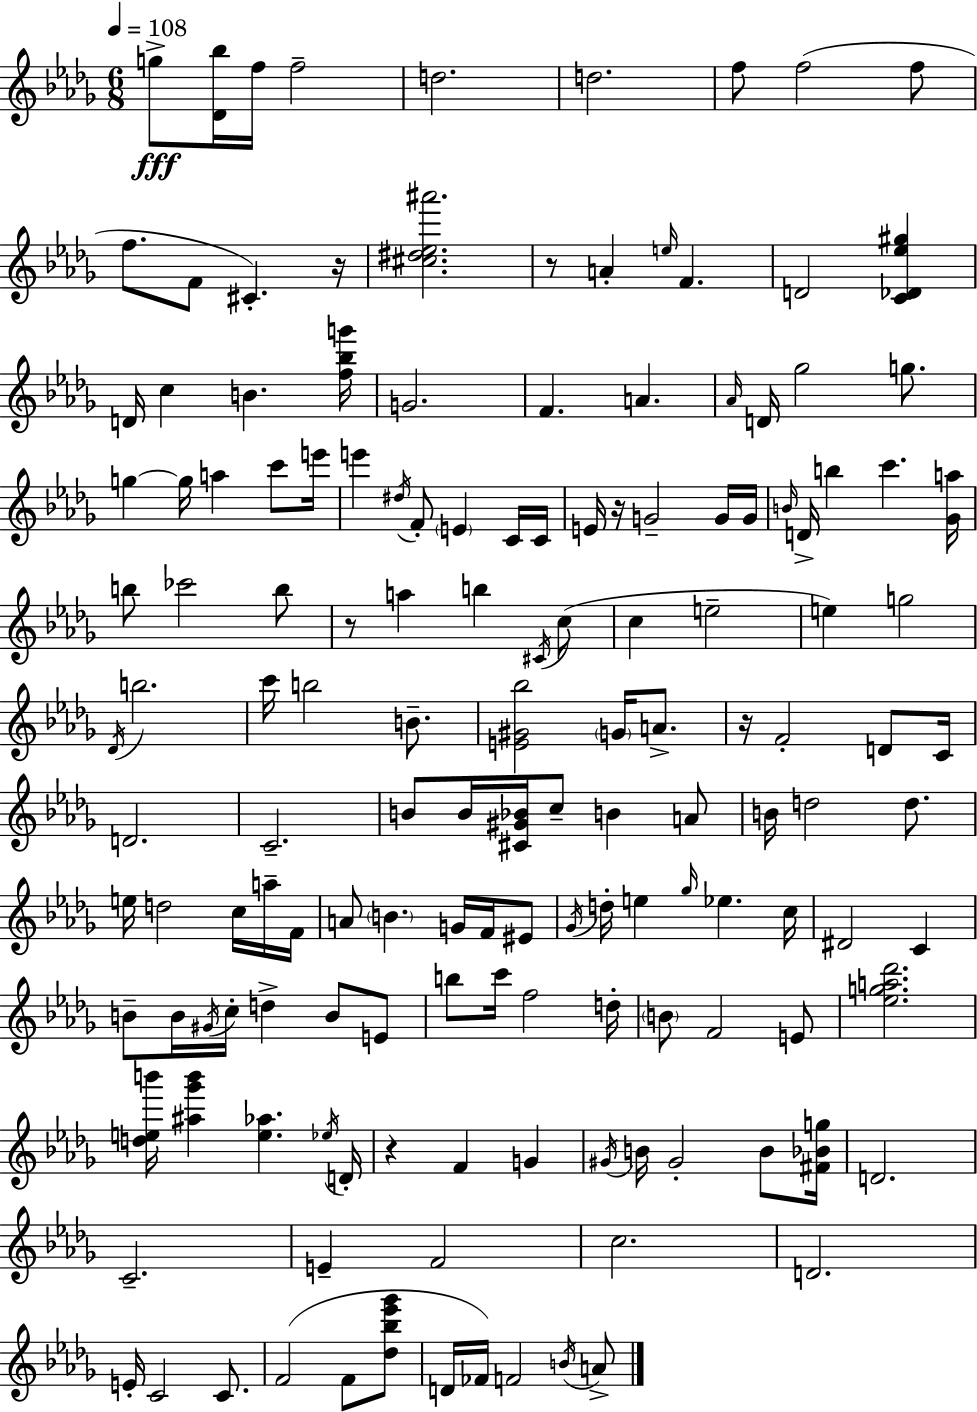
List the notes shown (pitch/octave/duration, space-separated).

G5/e [Db4,Bb5]/s F5/s F5/h D5/h. D5/h. F5/e F5/h F5/e F5/e. F4/e C#4/q. R/s [C#5,D#5,Eb5,A#6]/h. R/e A4/q {E5/s} F4/q. D4/h [C4,Db4,Eb5,G#5]/q D4/s C5/q B4/q. [F5,Bb5,G6]/s G4/h. F4/q. A4/q. {Ab4/s} D4/s Gb5/h G5/e. G5/q G5/s A5/q C6/e E6/s E6/q {D#5/s} F4/e E4/q C4/s C4/s E4/s R/s G4/h G4/s G4/s {B4/s} D4/s B5/q C6/q. [Gb4,A5]/s B5/e Cb6/h B5/e R/e A5/q B5/q {C#4/s} C5/e C5/q E5/h E5/q G5/h {Db4/s} B5/h. C6/s B5/h B4/e. [E4,G#4,Bb5]/h G4/s A4/e. R/s F4/h D4/e C4/s D4/h. C4/h. B4/e B4/s [C#4,G#4,Bb4]/s C5/e B4/q A4/e B4/s D5/h D5/e. E5/s D5/h C5/s A5/s F4/s A4/e B4/q. G4/s F4/s E#4/e {Gb4/s} D5/s E5/q {Gb5/s} Eb5/q. C5/s D#4/h C4/q B4/e B4/s {G#4/s} C5/s D5/q B4/e E4/e B5/e C6/s F5/h D5/s B4/e F4/h E4/e [Eb5,G5,A5,Db6]/h. [D5,E5,B6]/s [A#5,Gb6,B6]/q [E5,Ab5]/q. {Eb5/s} D4/s R/q F4/q G4/q {G#4/s} B4/s G#4/h B4/e [F#4,Bb4,G5]/s D4/h. C4/h. E4/q F4/h C5/h. D4/h. E4/s C4/h C4/e. F4/h F4/e [Db5,Bb5,Eb6,Gb6]/e D4/s Fb4/s F4/h {B4/s} A4/e